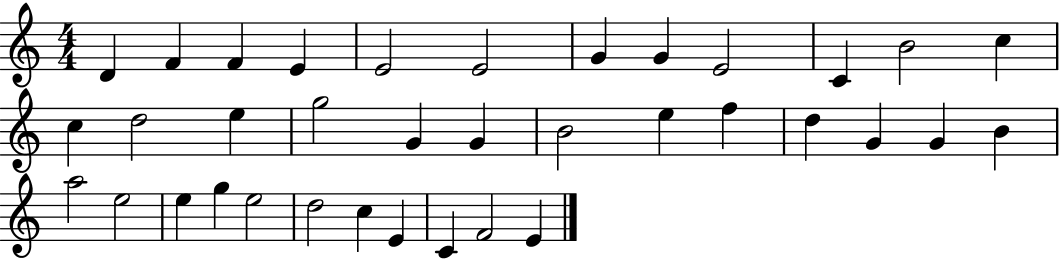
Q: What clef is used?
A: treble